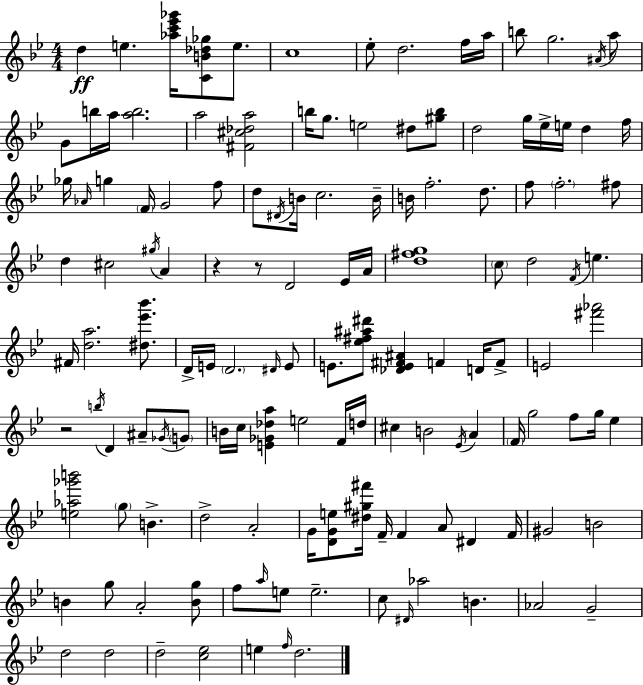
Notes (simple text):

D5/q E5/q. [Ab5,C6,Eb6,Gb6]/s [C4,B4,Db5,Gb5]/e E5/e. C5/w Eb5/e D5/h. F5/s A5/s B5/e G5/h. {A#4/s} A5/e G4/e B5/s A5/s [A5,B5]/h. A5/h [F#4,C#5,Db5,A5]/h B5/s G5/e. E5/h D#5/e [G#5,B5]/e D5/h G5/s Eb5/s E5/s D5/q F5/s Gb5/s {Ab4/s} G5/q F4/s G4/h F5/e D5/e {D#4/s} B4/s C5/h. B4/s B4/s F5/h. D5/e. F5/e F5/h. F#5/e D5/q C#5/h {G#5/s} A4/q R/q R/e D4/h Eb4/s A4/s [D5,F#5,G5]/w C5/e D5/h {F4/s} E5/q. F#4/s [D5,A5]/h. [D#5,Eb6,Bb6]/e. D4/s E4/s D4/h. {D#4/s} E4/e E4/e. [Eb5,F#5,A#5,D#6]/e [Db4,E4,F#4,A#4]/q F4/q D4/s F4/e E4/h [F#6,Ab6]/h R/h {B5/s} D4/q A#4/e {Gb4/s} G4/e B4/s C5/s [E4,Gb4,Db5,A5]/q E5/h F4/s D5/s C#5/q B4/h {Eb4/s} A4/q F4/s G5/h F5/e G5/s Eb5/q [E5,Ab5,Gb6,B6]/h G5/e B4/q. D5/h A4/h G4/s [D4,G4,E5]/e [D#5,G#5,F#6]/s F4/s F4/q A4/e D#4/q F4/s G#4/h B4/h B4/q G5/e A4/h [B4,G5]/e F5/e {A5/s} E5/e E5/h. C5/e {D#4/s} Ab5/h B4/q. Ab4/h G4/h D5/h D5/h D5/h [C5,Eb5]/h E5/q {F5/s} D5/h.